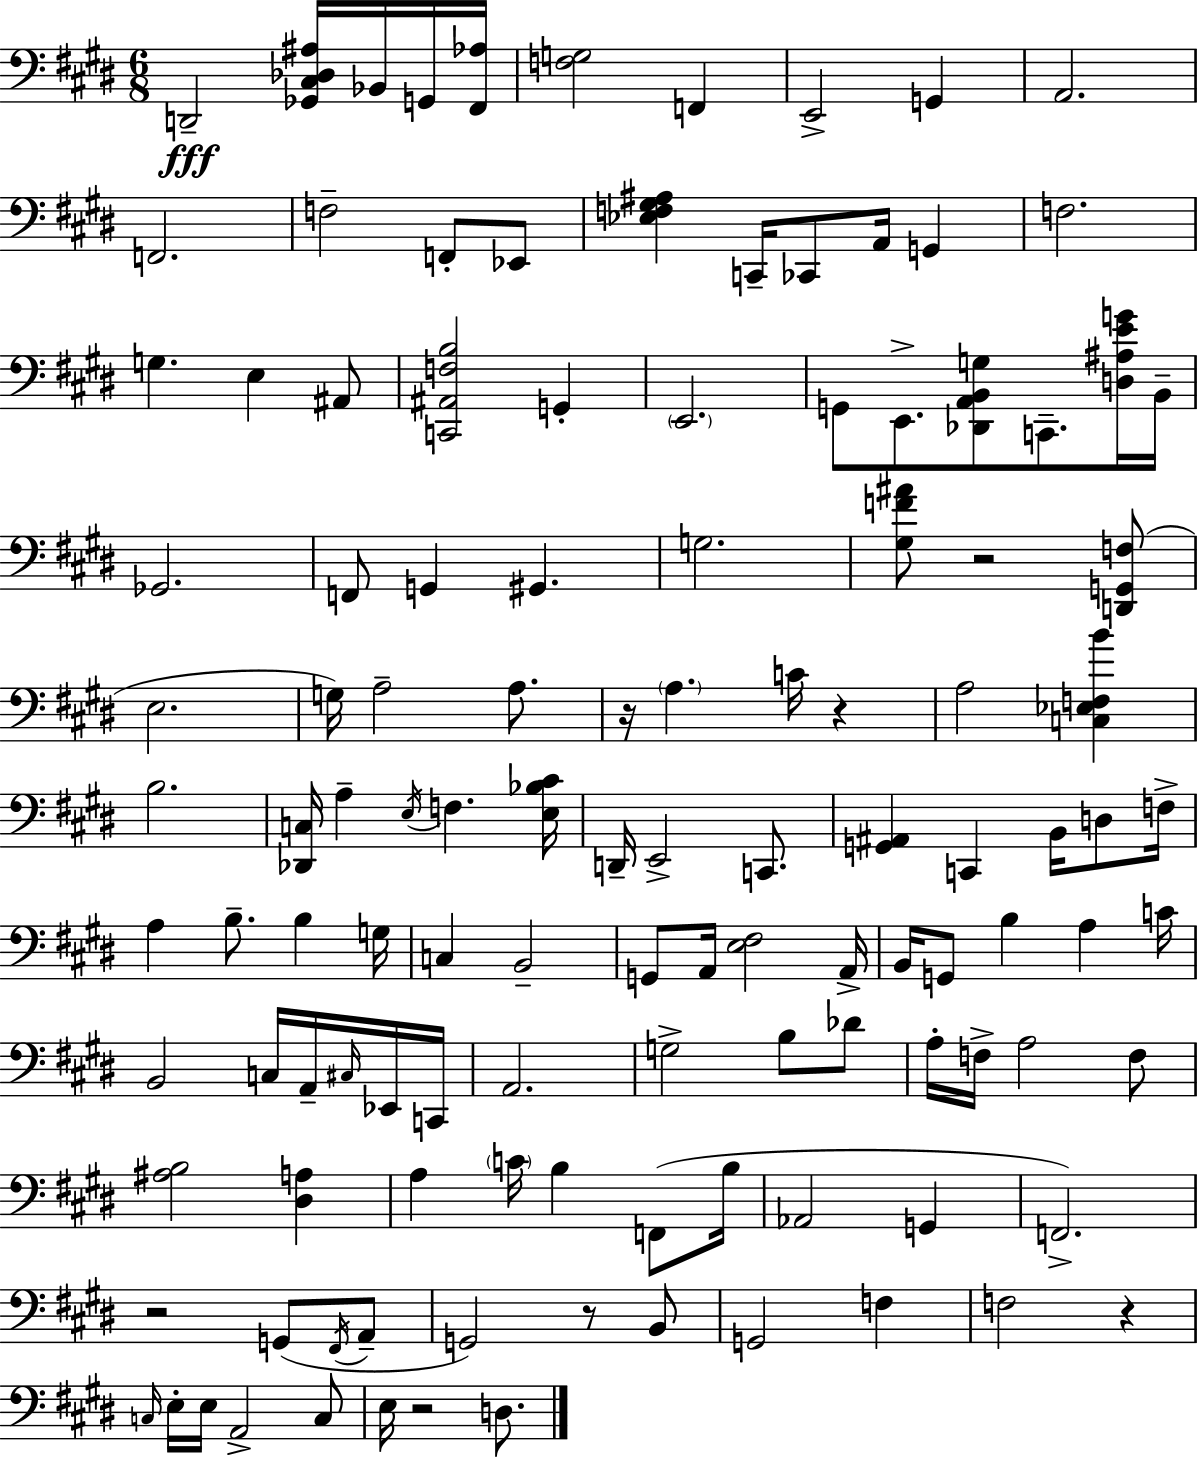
X:1
T:
M:6/8
L:1/8
K:E clef=bass
!fff!!tenuto!=D,,4 [_G,,C,_D,^A,]/2 _B,,/2 =G,,/2 [F,,_A,]/2 | [=F,=G,]4 =F,,2 | !accent!E,,4 =G,,2 | A,,6 |
=F,,6 | !tenuto!=F,4 .=F,, _E,, | [_E,=F,G,^A,]2 !tenuto!=C,,/2 _C,, =A,,/2 =G,,2 | =F,6 |
=G,3 E,2 ^A,, | [=C,,^A,,=F,B,]4 .=G,,2 | E,,6 | =G,, !accent!E,,3/2 [_D,,A,,B,,=G,] !tenuto!=C,,3/2 [=D,^A,E=G]/2 !tenuto!B,,/2 |
_G,,6 | =F,, =G,,2 ^G,,3 | =G,6 | [G,=F^A] z4 ([=D,,=G,,=F,] |
E,6 | =G,/2) !tenuto!A,4 A,3/2 | z/2 A,3 =C/2 z2 | A,4 [=C,_E,=F,B]2 |
B,6 | [_D,,=C,]/2 !tenuto!A,2 {/E,/2} =F,3 [E,_B,^C]/2 | !tenuto!=D,,/2 !accent!E,,4 =C,,3/2 | [=G,,^A,,]2 =C,,2 B,,/2 =D, !accent!=F,/2 |
A,2 !tenuto!B,3/2 B,2 =G,/2 | =C,2 !tenuto!B,,4 | =G,, A,,/2 [E,F,]4 !accent!A,,/2 | B,,/2 =G,, B,2 A,2 =C/2 |
B,,4 =C,/2 !tenuto!A,,/2 {^C,/2} _E,,/2 =C,,/2 | A,,6 | !accent!=G,4 B, _D | .A,/2 !accent!=F,/2 A,4 =F, |
[^A,B,]4 [D,=A,]2 | A,2 =C/2 B,2 (=F,, B,/2 | _A,,4 =G,,2 | !accent!=F,,6) |
z4 (=G,, {/F,,/2} !tenuto!A,, | =G,,4) z B,, | =G,,4 =F,2 | =F,4 z2 |
{=C,/2} .E,/2 E,/2 !accent!A,,4 =C, | E,/2 z4 =D,3/2 |]